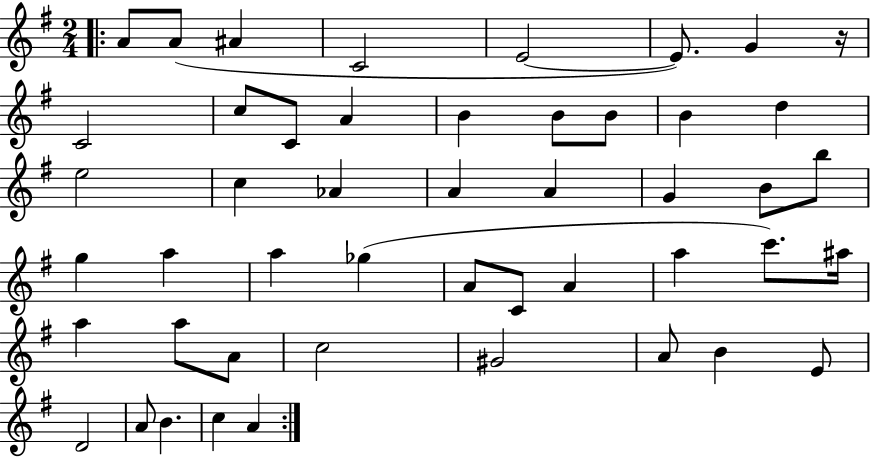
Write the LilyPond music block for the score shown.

{
  \clef treble
  \numericTimeSignature
  \time 2/4
  \key g \major
  \repeat volta 2 { \bar ".|:" a'8 a'8( ais'4 | c'2 | e'2~ | e'8.) g'4 r16 | \break c'2 | c''8 c'8 a'4 | b'4 b'8 b'8 | b'4 d''4 | \break e''2 | c''4 aes'4 | a'4 a'4 | g'4 b'8 b''8 | \break g''4 a''4 | a''4 ges''4( | a'8 c'8 a'4 | a''4 c'''8.) ais''16 | \break a''4 a''8 a'8 | c''2 | gis'2 | a'8 b'4 e'8 | \break d'2 | a'8 b'4. | c''4 a'4 | }
}